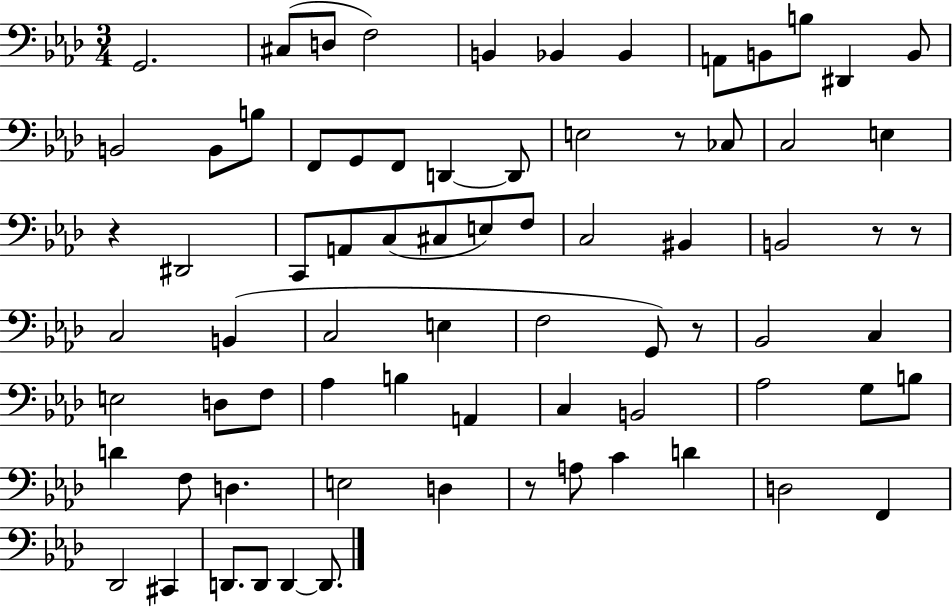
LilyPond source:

{
  \clef bass
  \numericTimeSignature
  \time 3/4
  \key aes \major
  g,2. | cis8( d8 f2) | b,4 bes,4 bes,4 | a,8 b,8 b8 dis,4 b,8 | \break b,2 b,8 b8 | f,8 g,8 f,8 d,4~ d,8 | e2 r8 ces8 | c2 e4 | \break r4 dis,2 | c,8 a,8 c8( cis8 e8) f8 | c2 bis,4 | b,2 r8 r8 | \break c2 b,4( | c2 e4 | f2 g,8) r8 | bes,2 c4 | \break e2 d8 f8 | aes4 b4 a,4 | c4 b,2 | aes2 g8 b8 | \break d'4 f8 d4. | e2 d4 | r8 a8 c'4 d'4 | d2 f,4 | \break des,2 cis,4 | d,8. d,8 d,4~ d,8. | \bar "|."
}